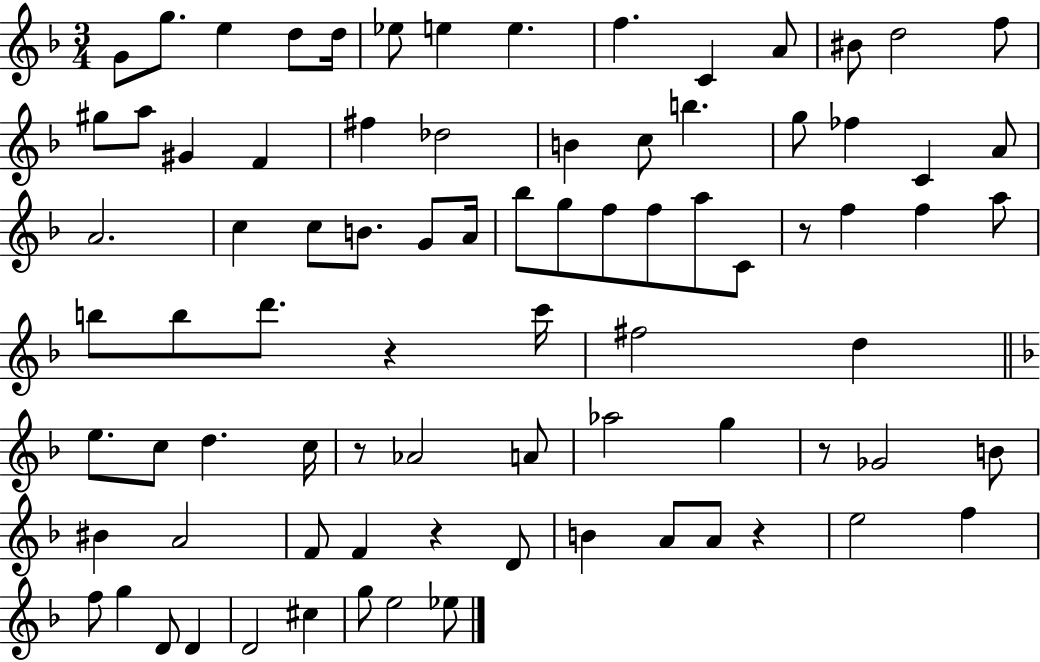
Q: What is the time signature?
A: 3/4